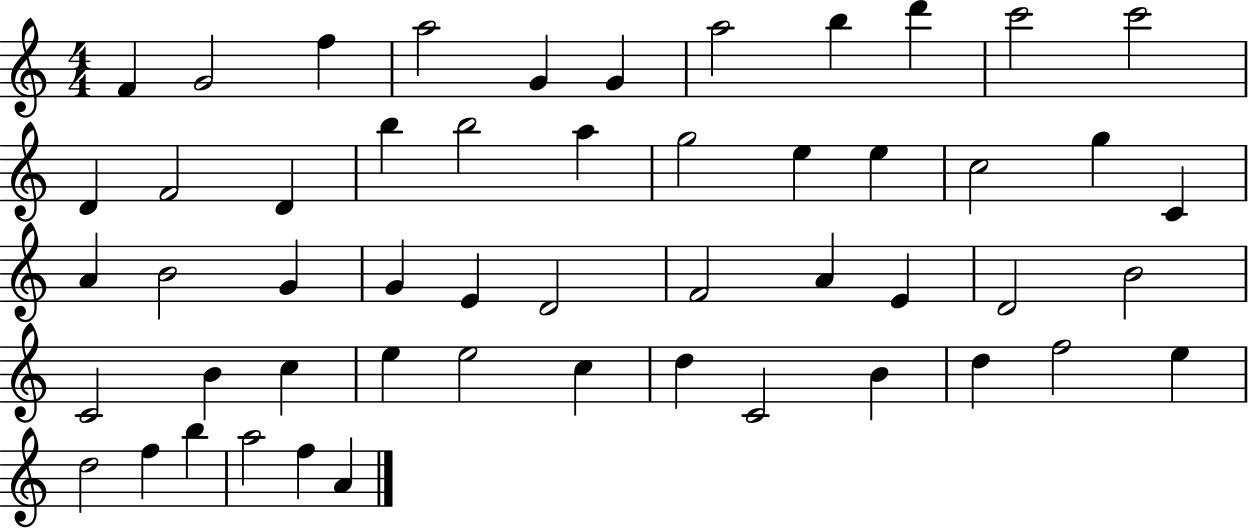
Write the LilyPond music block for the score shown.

{
  \clef treble
  \numericTimeSignature
  \time 4/4
  \key c \major
  f'4 g'2 f''4 | a''2 g'4 g'4 | a''2 b''4 d'''4 | c'''2 c'''2 | \break d'4 f'2 d'4 | b''4 b''2 a''4 | g''2 e''4 e''4 | c''2 g''4 c'4 | \break a'4 b'2 g'4 | g'4 e'4 d'2 | f'2 a'4 e'4 | d'2 b'2 | \break c'2 b'4 c''4 | e''4 e''2 c''4 | d''4 c'2 b'4 | d''4 f''2 e''4 | \break d''2 f''4 b''4 | a''2 f''4 a'4 | \bar "|."
}